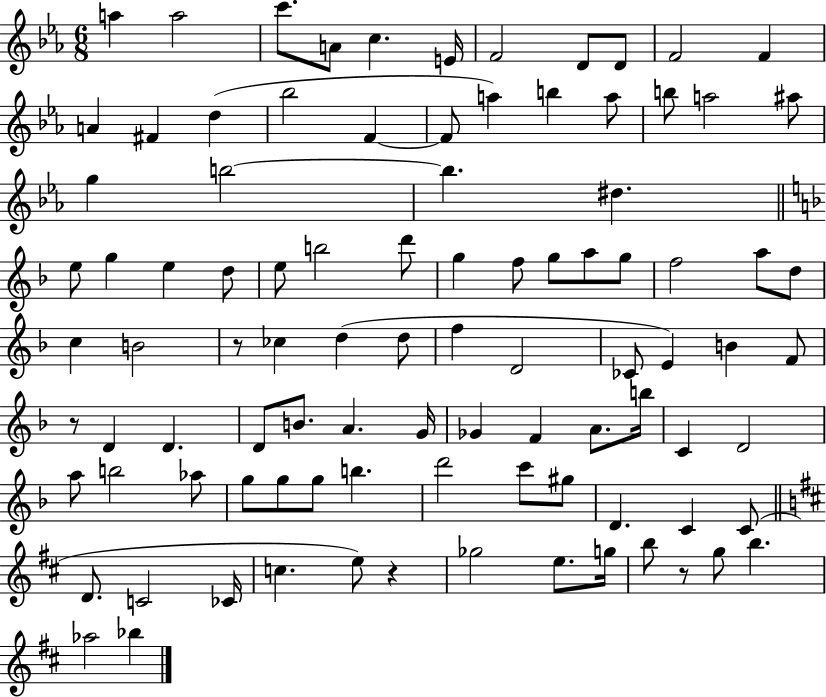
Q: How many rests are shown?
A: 4